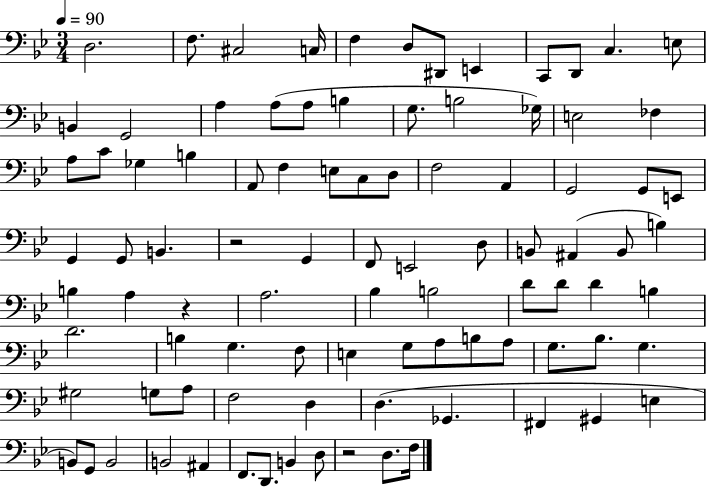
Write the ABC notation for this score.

X:1
T:
M:3/4
L:1/8
Q:1/4=90
K:Bb clef=bass
D,6 | F,3/2 ^C,4 =C,/2 | F,2 D, ^D,, =E,,2 | C,, D,, C,3 =E, |
=B,,2 G,,4 | A,2 (A, A, =B,2 | G,3/2 =B,4 _G,/2) | =E,4 _F,2 |
A, C _G,2 =B,2 | A,, F,2 =E, C, D, | F,4 A,,2 | G,,4 G,, =E,, |
G,,2 G,, =B,,3 | z4 G,,2 | F,, =E,,4 D, | =B,, (^A,,2 =B,, =B,2) |
=B,2 A,2 z2 | A,6 | B,2 =B,4 | D D D2 =B,2 |
D6 | =B,2 G,3 F, | =E,2 G, A, =B, A, | G,3/2 B,3/2 G,3 |
^G,4 =G, A, | F,4 D,2 | (D,3 _G,,3 | ^F,,2 ^G,,2 =E,2 |
=B,,) G,, =B,,4 | =B,,4 ^A,,2 | F,,3/2 D,,3/2 =B,,2 D, | z4 D,3/2 F,/2 |]